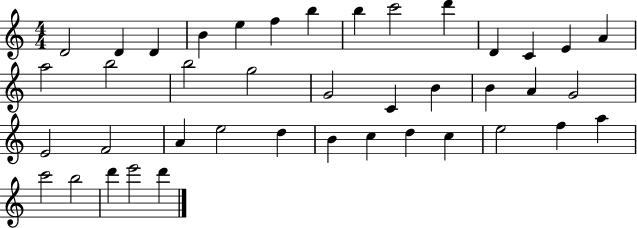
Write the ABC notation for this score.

X:1
T:
M:4/4
L:1/8
K:C
D4 D2 D2 | B2 e2 f2 b2 | b2 c'4 d'2 | D2 C2 E2 A2 |
a4 b4 | b4 g4 | G4 C2 B2 | B2 A2 G4 |
E4 F4 | A2 e4 d2 | B2 c2 d2 c2 | e4 f2 a2 |
c'4 b4 | d'2 e'4 d'2 |]